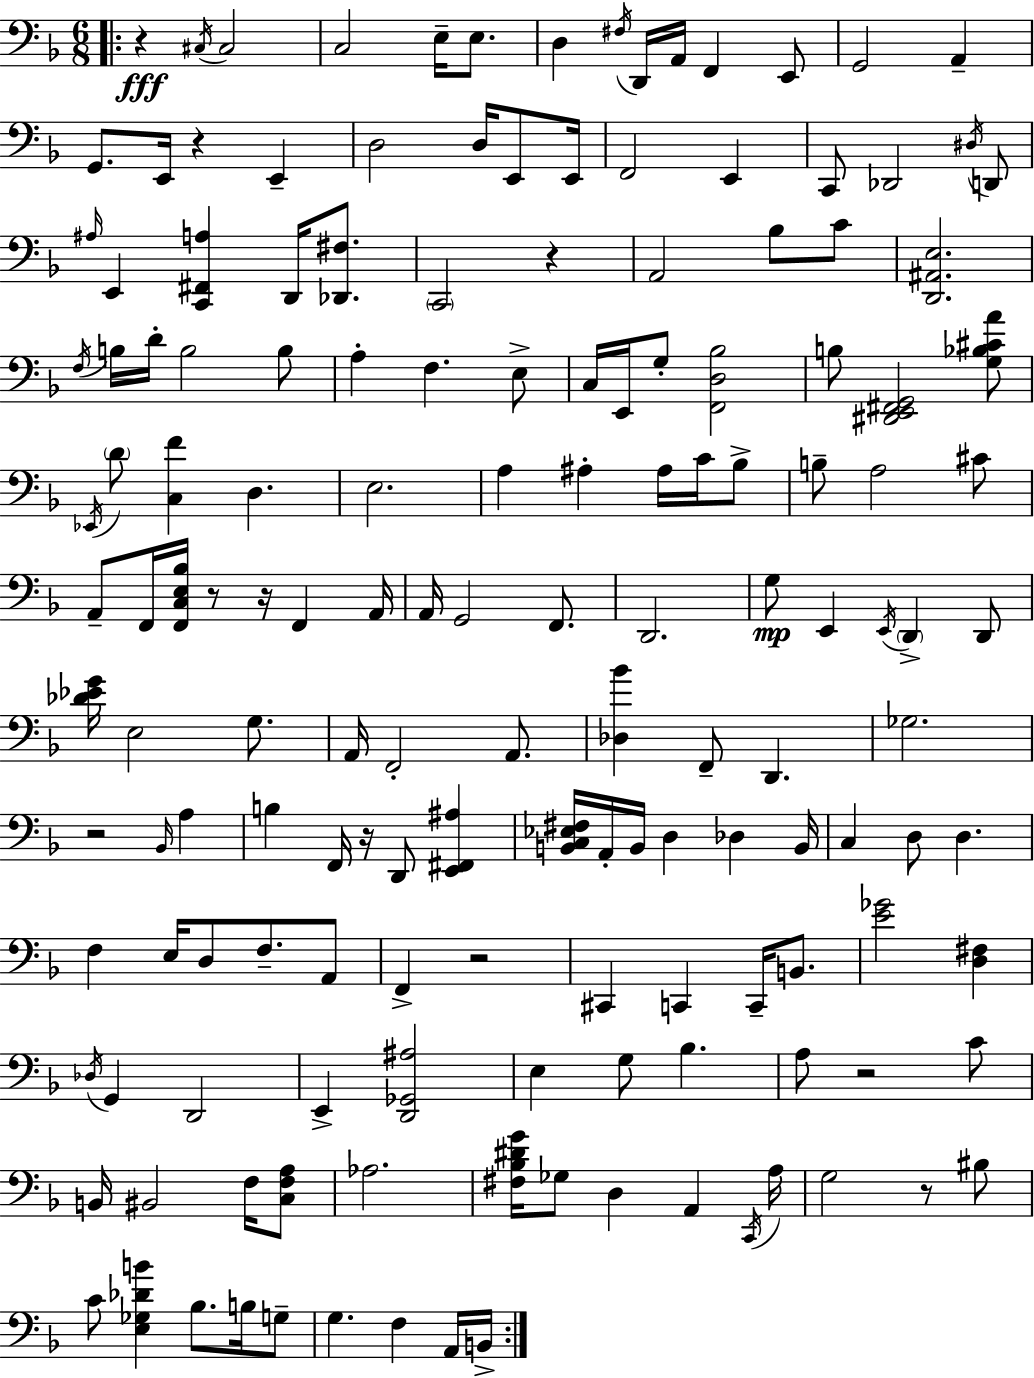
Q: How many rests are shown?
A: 10